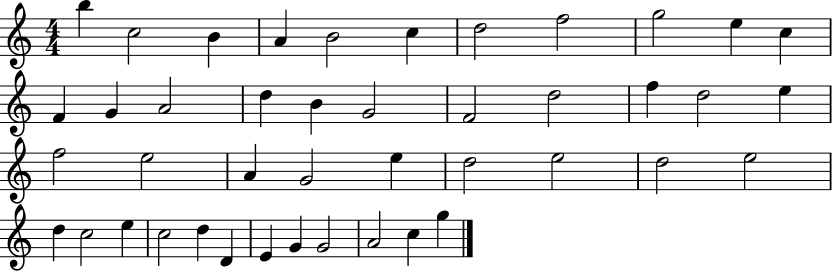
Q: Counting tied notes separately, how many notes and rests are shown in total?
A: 43